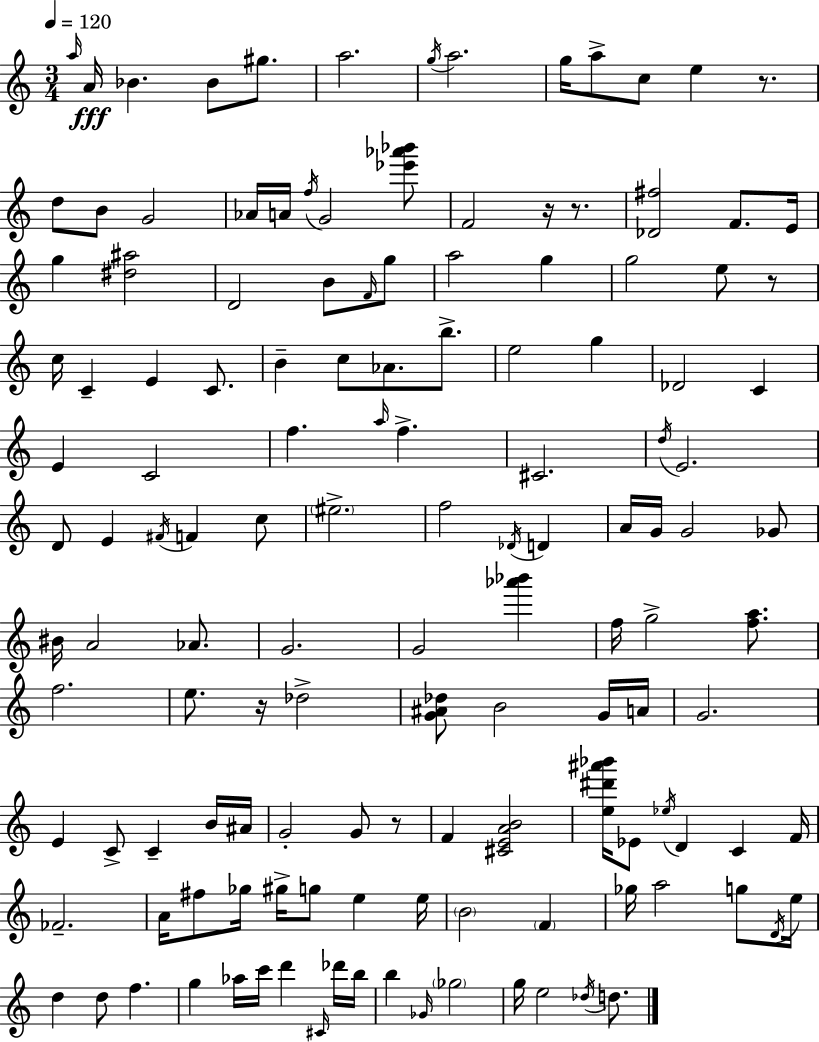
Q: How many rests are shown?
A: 6